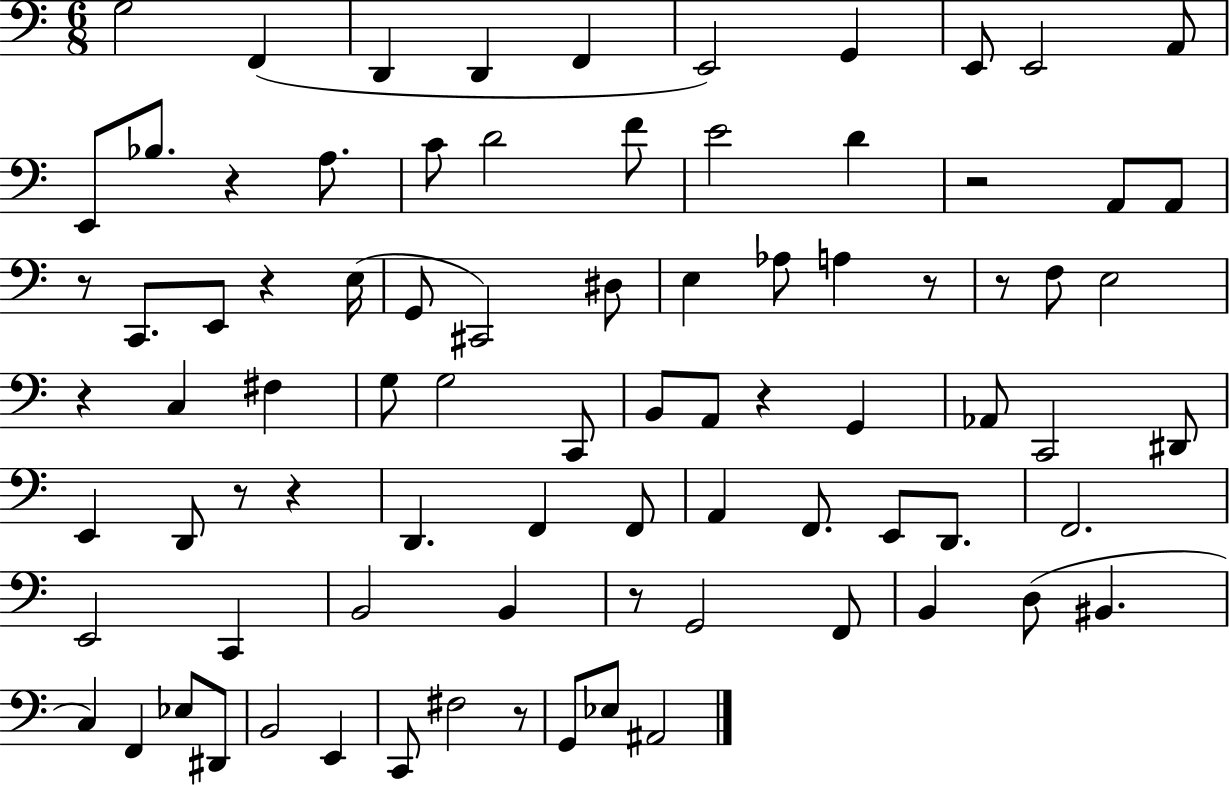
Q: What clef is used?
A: bass